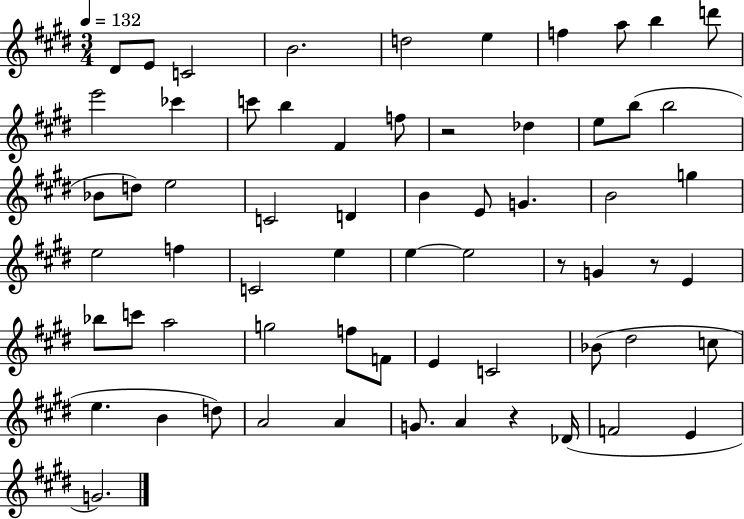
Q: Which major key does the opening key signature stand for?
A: E major